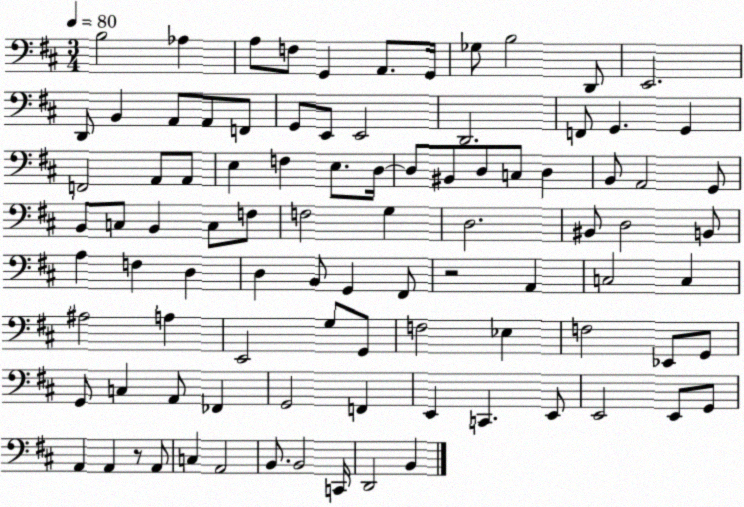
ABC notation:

X:1
T:
M:3/4
L:1/8
Q:1/4=80
K:D clef=bass
B,4 _A,2 | A, =F, G,,2 A,,3/2 G,,/2 | _G, B,4 D,, | E,,6 |
D,, B,,2 A,, A,, =F,, | G,, E,, E,,4 | D,,6 | =F,, G,,3 G,,2 |
=F,,4 A,, A,, | E,2 =F,2 E,3/2 D,/2- | D, ^B,, D, =C, D,2 | B,, A,,4 G,, |
B,, =C, B,,2 =C, =F, | =F,4 G,2 | D,6 | ^B,, D,4 =B,, |
A,2 =F,2 D,2 | D,2 B,, G,,2 F,, | z4 A,,2 | =C,4 =C,2 |
^A,4 =A,2 | E,,4 G, G,, | =F,4 _E,2 | =F,4 _E,, G,, |
G,, =C,2 A,, _F,,2 | G,,4 =F,,2 | E,,2 =C,,3 E,, | E,,4 E,, G,, |
A,,2 A,,2 z A,, | =C,2 A,,4 | B,,3/2 B,,4 =C,,/2 | D,,4 B,,2 |]